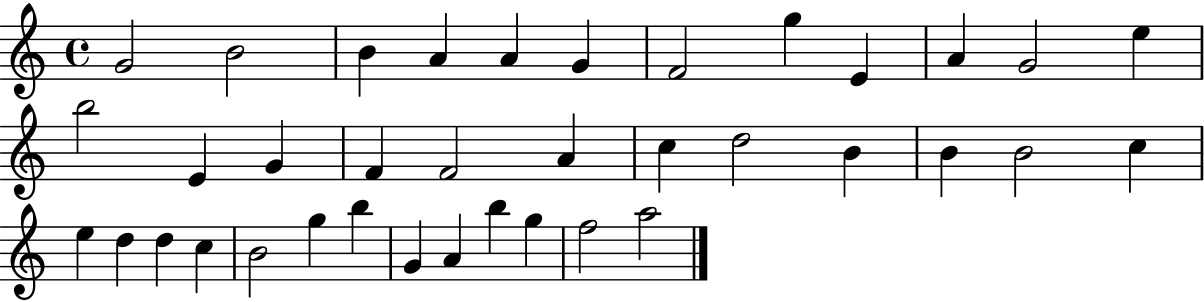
G4/h B4/h B4/q A4/q A4/q G4/q F4/h G5/q E4/q A4/q G4/h E5/q B5/h E4/q G4/q F4/q F4/h A4/q C5/q D5/h B4/q B4/q B4/h C5/q E5/q D5/q D5/q C5/q B4/h G5/q B5/q G4/q A4/q B5/q G5/q F5/h A5/h